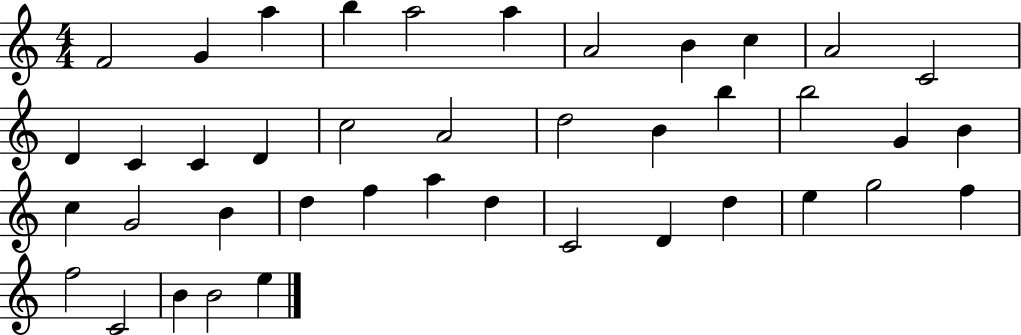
F4/h G4/q A5/q B5/q A5/h A5/q A4/h B4/q C5/q A4/h C4/h D4/q C4/q C4/q D4/q C5/h A4/h D5/h B4/q B5/q B5/h G4/q B4/q C5/q G4/h B4/q D5/q F5/q A5/q D5/q C4/h D4/q D5/q E5/q G5/h F5/q F5/h C4/h B4/q B4/h E5/q